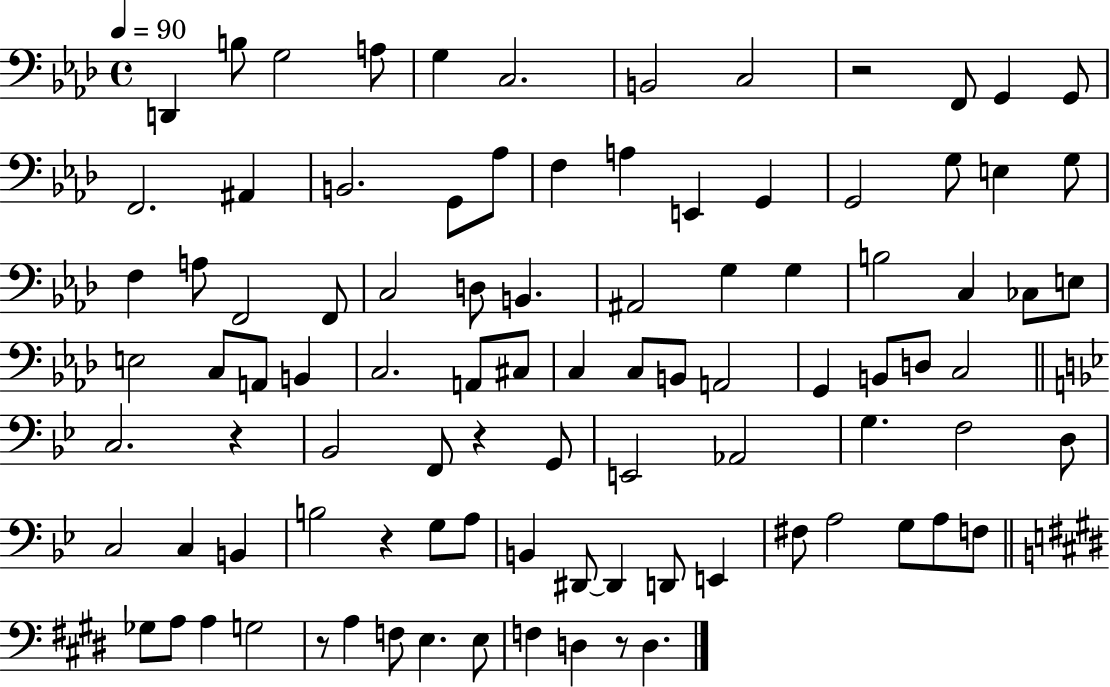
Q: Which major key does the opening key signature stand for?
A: Ab major